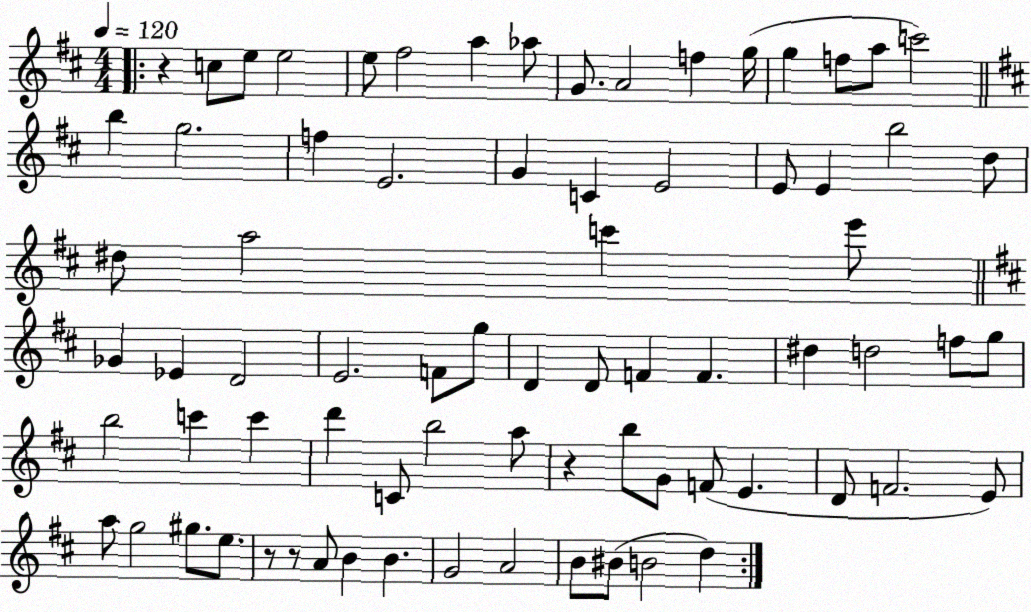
X:1
T:
M:4/4
L:1/8
Q:1/4=120
K:D
|: z2 =c e e4 | e f4 a2 _a | G3/2 A4 =f2 (g/2 | g2 =f a =c'4) ||
K:D
b2 g6 | =f2 E6 | G2 =C2 E4 | E E2 b4 d |
^d a4 =c'2 e' ||
K:D
_G2 _E2 D4 | E6 =F g | D2 D =F2 =F3 | ^d2 =d4 =f g |
b4 =c'2 =c'2 | d'2 =C b4 a | z2 b G (=F E3 | D =F6 E) |
a g4 ^g3/2 e3/2 | z z A B2 B3 | G4 A4 | B (^B =B4 d2) :|